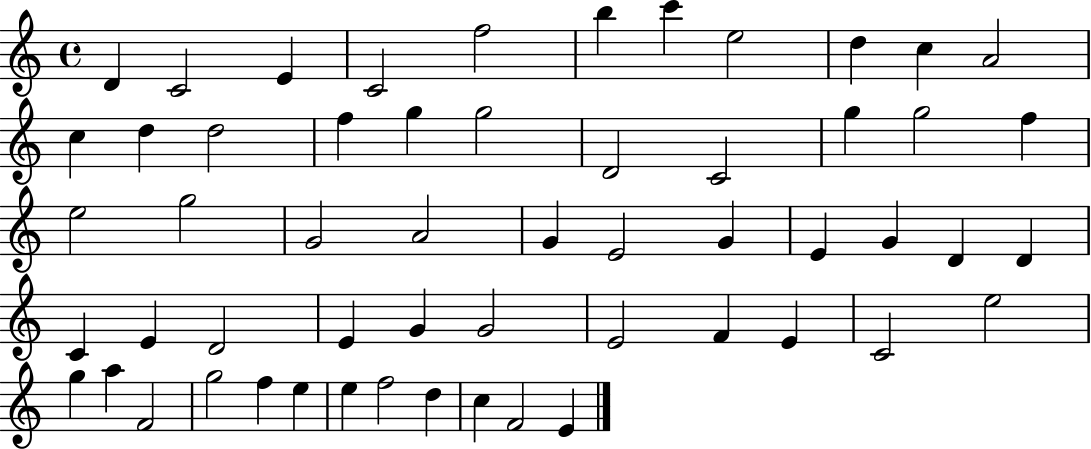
X:1
T:
M:C
L:1/8
K:C
D2 C4 E2 | C4 f4 | b2 c'2 e4 | d2 c2 A4 |
c2 d2 d4 | f2 g2 g4 | D4 C4 | g2 g4 f2 |
e4 g4 | G4 A4 | G2 E4 G2 | E2 G2 D2 D2 |
C2 E2 D4 | E2 G2 G4 | E4 F2 E2 | C4 e4 |
g2 a2 F4 | g4 f2 e2 | e2 f4 d2 | c2 F4 E2 |]